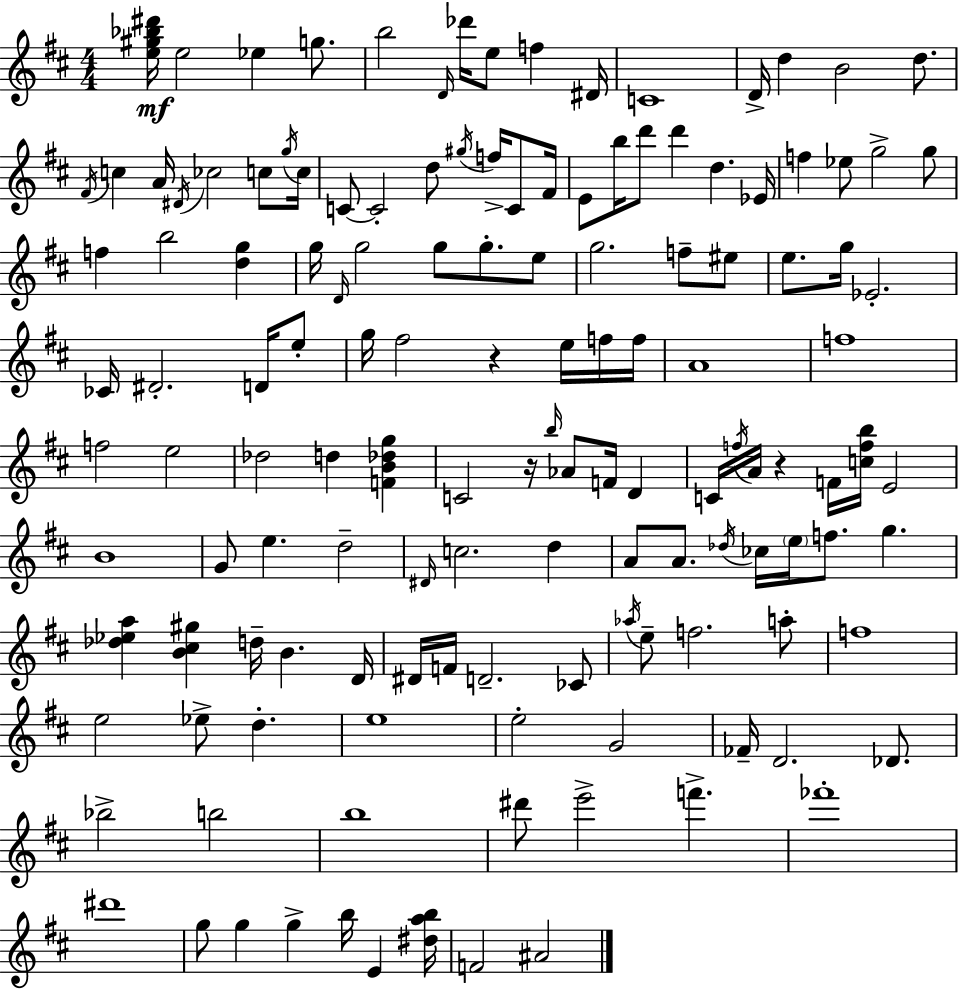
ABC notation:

X:1
T:
M:4/4
L:1/8
K:D
!mf![e^g_b^d']/2 e4 _e2 =g3/2 | b4 {D/2} _d'/2 e =f2 ^D/2 | =C8 | !accent!D/2 d2 B4 d3/2 |
{/F/2} =c2 A/2 {/^D/2} _c4 =c {/g/2} =c/2 | =C- .=C4 d {/^g/2} !accent!=f/2 =C ^F/2 | E b/2 d' d'2 d3 _E/2 | =f2 _e !accent!g4 g |
=f2 b4 [dg]2 | g/2 {D/2} g4 g .g3/2 e | g6 !tenuto!=f ^e | e3/2 g/2 ._E6 |
_C/2 .^D6 =D/2 .e | g/2 f4 z2 e/2 =f/2 =f/2 | A8 | =f8 |
=f4 e4 | _d4 =d2 [=FB_dg]2 | =C4 z/2 {b/2} _A =F/2 D2 | =C/2 {/=f/2} A/2 z2 =F/2 [=c=fb]/2 E4 |
B8 | G e3 !tenuto!d4 | {^D/2} =c6 =d2 | A A3/2 {/_d/2} _c/2 e/2 =f3/2 g3 |
[_d_ea]2 [Bc^g]2 !tenuto!=d/2 B3 =D/2 | ^D/2 =F/2 !tenuto!=D6 _C | {/_a/2} !tenuto!e =f6 .=a | =f8 |
e4 !accent!_e .d3 | e8 | .e4 G4 | !tenuto!_F/2 D6 _D3/2 |
!accent!_b4 =b4 | b8 | ^d' !accent!e'4 !accent!=f'3 | ._f'8 |
^d'8 | g g2 !accent!g2 b/2 E2 [^dab]/2 | =F4 ^A4 |]